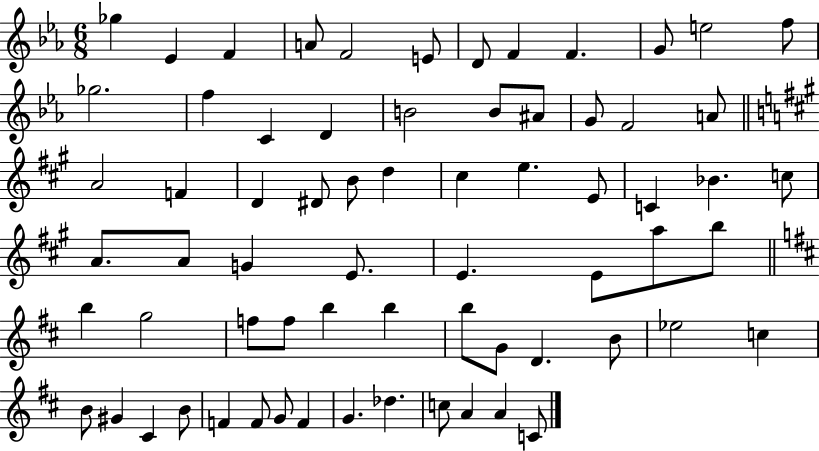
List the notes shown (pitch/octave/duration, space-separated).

Gb5/q Eb4/q F4/q A4/e F4/h E4/e D4/e F4/q F4/q. G4/e E5/h F5/e Gb5/h. F5/q C4/q D4/q B4/h B4/e A#4/e G4/e F4/h A4/e A4/h F4/q D4/q D#4/e B4/e D5/q C#5/q E5/q. E4/e C4/q Bb4/q. C5/e A4/e. A4/e G4/q E4/e. E4/q. E4/e A5/e B5/e B5/q G5/h F5/e F5/e B5/q B5/q B5/e G4/e D4/q. B4/e Eb5/h C5/q B4/e G#4/q C#4/q B4/e F4/q F4/e G4/e F4/q G4/q. Db5/q. C5/e A4/q A4/q C4/e